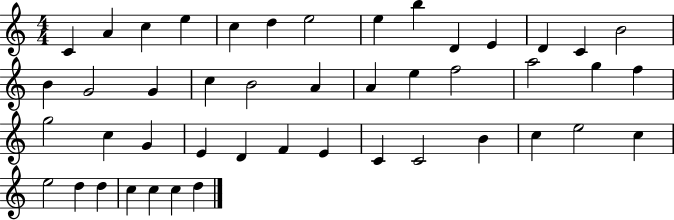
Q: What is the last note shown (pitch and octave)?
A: D5